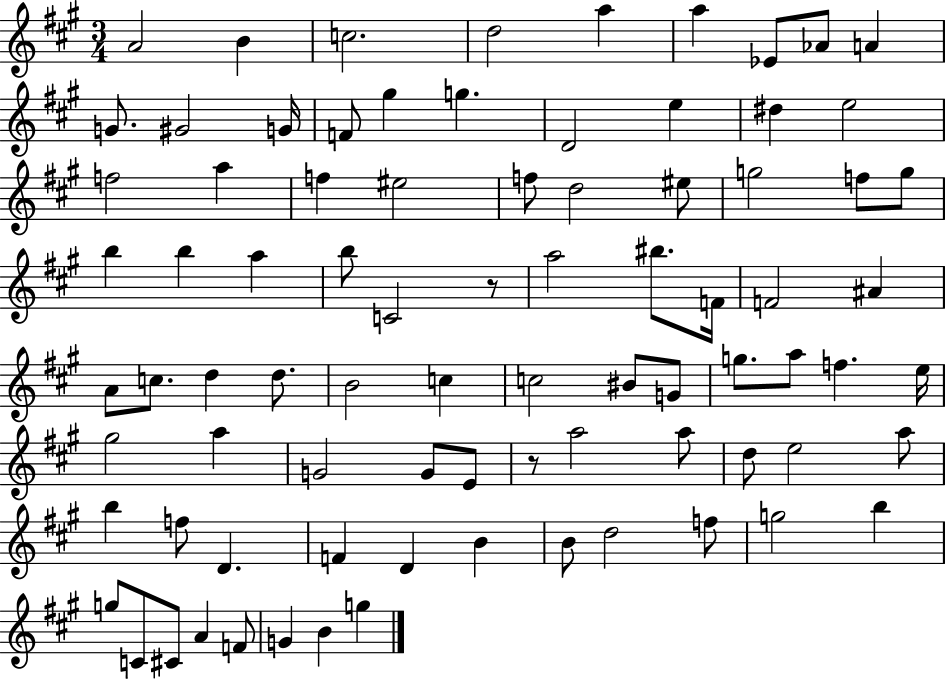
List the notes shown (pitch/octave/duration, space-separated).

A4/h B4/q C5/h. D5/h A5/q A5/q Eb4/e Ab4/e A4/q G4/e. G#4/h G4/s F4/e G#5/q G5/q. D4/h E5/q D#5/q E5/h F5/h A5/q F5/q E#5/h F5/e D5/h E#5/e G5/h F5/e G5/e B5/q B5/q A5/q B5/e C4/h R/e A5/h B#5/e. F4/s F4/h A#4/q A4/e C5/e. D5/q D5/e. B4/h C5/q C5/h B#4/e G4/e G5/e. A5/e F5/q. E5/s G#5/h A5/q G4/h G4/e E4/e R/e A5/h A5/e D5/e E5/h A5/e B5/q F5/e D4/q. F4/q D4/q B4/q B4/e D5/h F5/e G5/h B5/q G5/e C4/e C#4/e A4/q F4/e G4/q B4/q G5/q